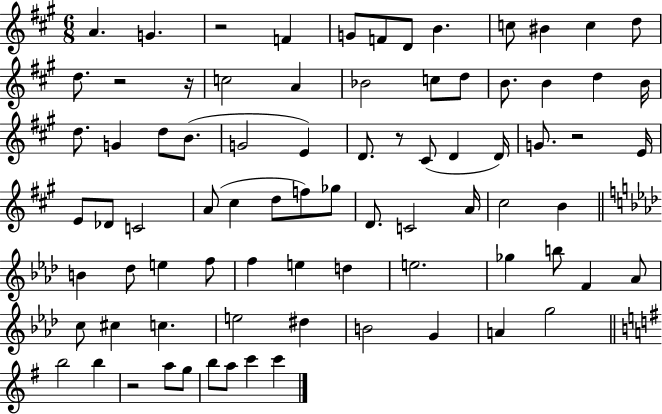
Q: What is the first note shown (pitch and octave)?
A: A4